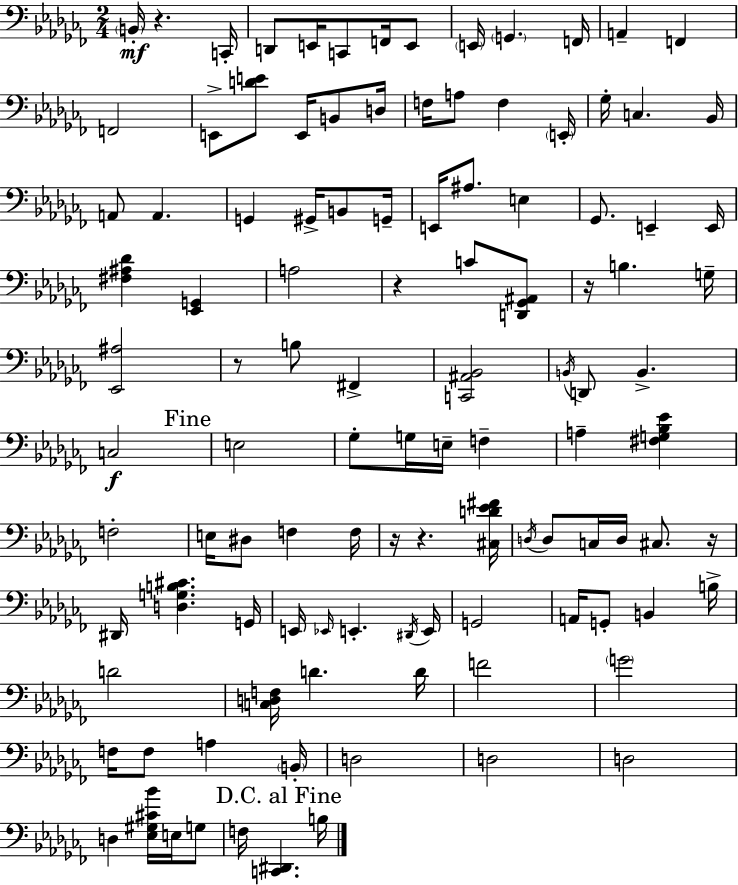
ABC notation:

X:1
T:
M:2/4
L:1/8
K:Abm clef=bass
!mf!.=B,,/2 z3 .=C,,/2 | =D,, =E,,/2 =C,, =F,,/2 =E,, | =E,,/2 =G,,3 =F,,/2 | !tenuto!=A,,2 =F,,2 |
=F,,4 | !accent!=E,, [=D=E] =E,,/2 =B,, =D,/2 | =F,/2 =A, =F,2 .=E,,/2 | .G,/2 =C,3 B,,/2 |
=A,, =A,,3 | =G,,2 !accent!^G,,/2 =B,, !tenuto!=G,,/2 | =E,,/2 ^A,3/2 =E,2 | G,,3/2 !tenuto!=E,,2 =E,,/2 |
[^F,^A,D]2 [E,,=G,,]2 | =A,4 | z2 =C [=D,,G,,^A,,] | z/2 =B,3 !tenuto!=G,/2 |
[E,,^A,]4 | z =B, !accent!^F,,2 | [=C,,^A,,B,,]4 | {/=B,,/2} =D,, !accent!=B,,3 |
!f!=C,4 "^Fine"| =E,4 | .G, =G,/2 !tenuto!=E,/2 !tenuto!=F,2 | !tenuto!=A,2 [^F,=G,B,E]2 |
.=F,4 | =E,/2 ^D, =F,2 =F,/2 | z/2 z3 [^C,=DE^F]/2 | {/=D,/2} =D, =C,/2 =D,/2 ^C,3/2 z/2 |
^D,,/2 [=D,=G,=B,^C]3 =G,,/2 | =E,,/2 {_E,,/2} .=E,,3 {/^D,,/2} =E,,/2 | =G,,4 | =A,,/2 .=G,, =B,,2 !accent!=B,/2 |
=D4 | [=C,=D,=F,]/2 =D3 =D/2 | =F4 | =G4 |
=F,/2 =F, =A,2 .=B,,/2 | =D,4 | =D,4 | =D,4 |
=D,2 [E,^G,^CB]/2 =E,/2 =G, | =F,/2 [=C,,^D,,]3 =B,/2 "^D.C. al Fine"|]